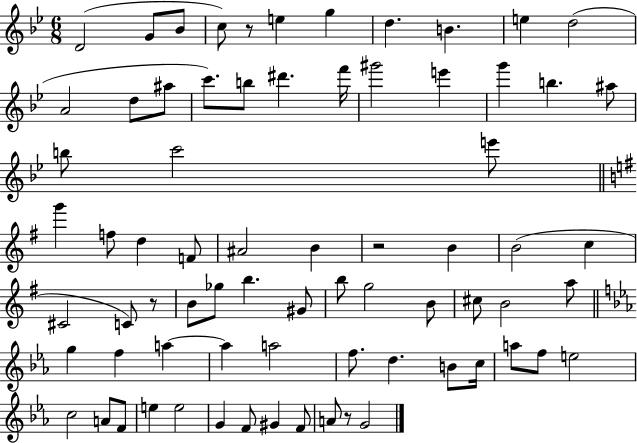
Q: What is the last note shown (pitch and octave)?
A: G4